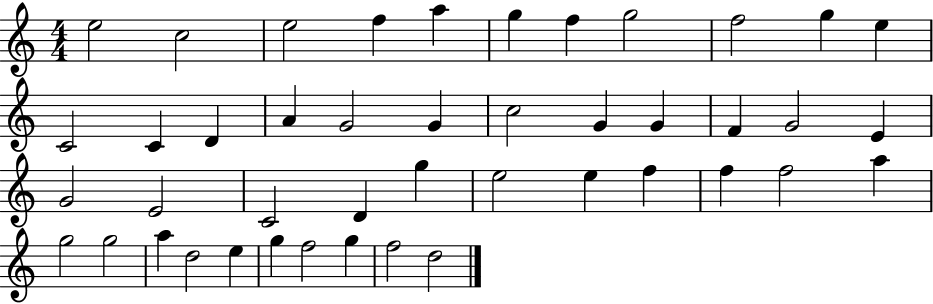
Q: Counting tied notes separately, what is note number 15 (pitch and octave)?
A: A4